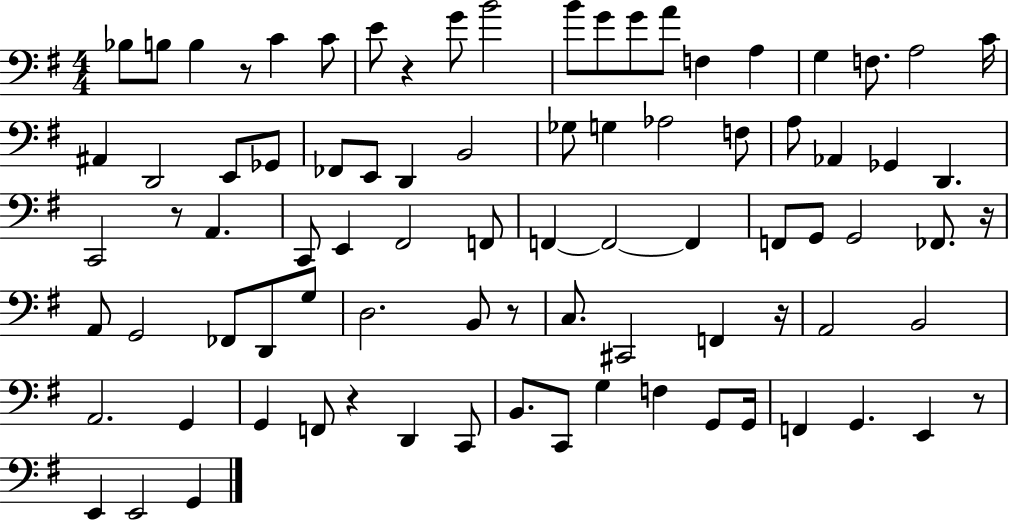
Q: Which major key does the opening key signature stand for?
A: G major